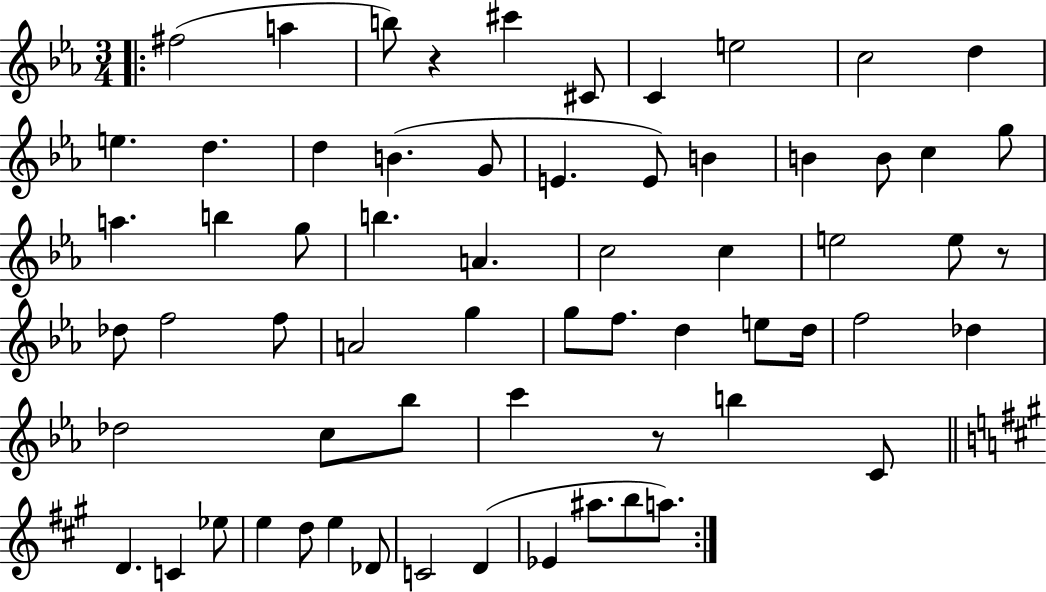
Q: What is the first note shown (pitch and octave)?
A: F#5